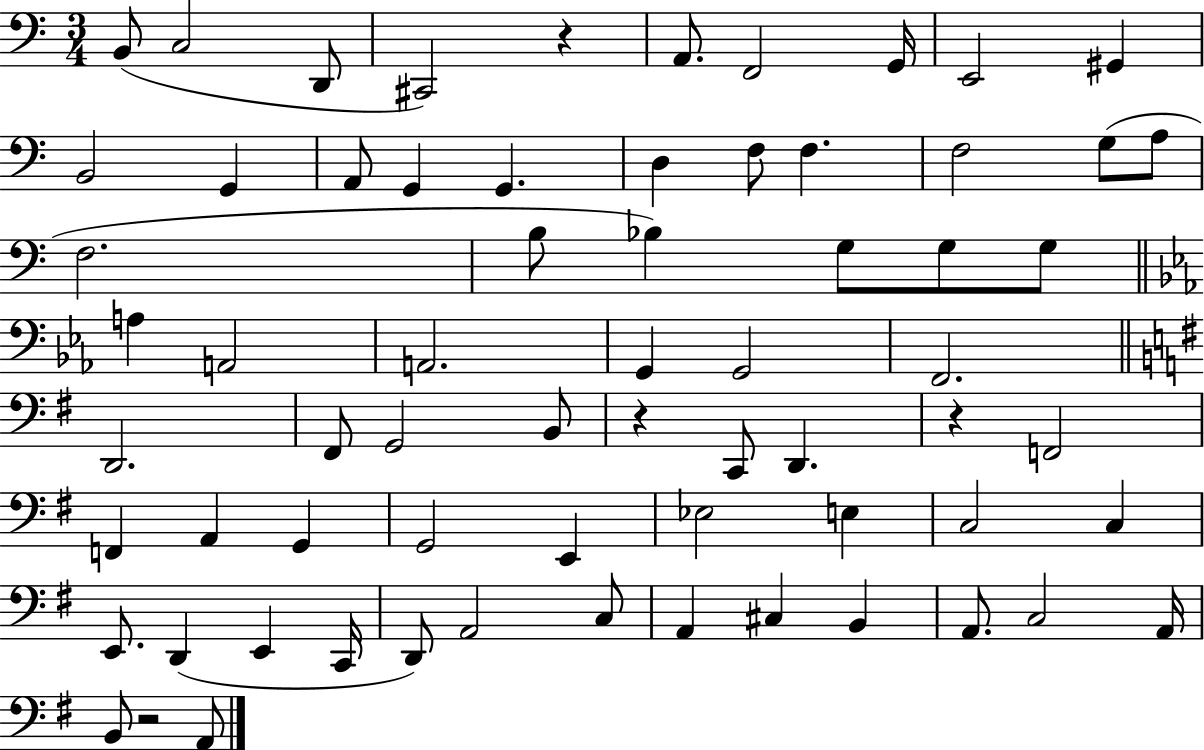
X:1
T:
M:3/4
L:1/8
K:C clef=bass
(B,, C,4 D,, | ^C,,4) z2 | A,,3/2 F,,4 G,,/2 | E,,4 ^G,,2 |
B,,4 G,,2 | A,, G,,2 G,,3 | D,2 F, F,3 | F,4 (G, A, |
F,6 | B, _B,2) G, G, G, ||
K:Eb clef=bass
=A,2 =A,,4 | =A,,6 | G,,2 G,,4 | F,,6 ||
K:G clef=bass
D,,6 | F,, G,,4 B,, | z2 C,, D,,3 | z2 =F,,4 |
=F,,2 A,,2 G,,2 | G,,4 E,,2 | _E,4 =E,2 | C,4 C,2 |
E,,3/2 (D,,2 E,,2 C,,/2 | D,,) A,,4 C, | A,,2 ^C,2 B,,2 | A,,3/2 C,4 A,,/2 |
B,, z4 A,, |]